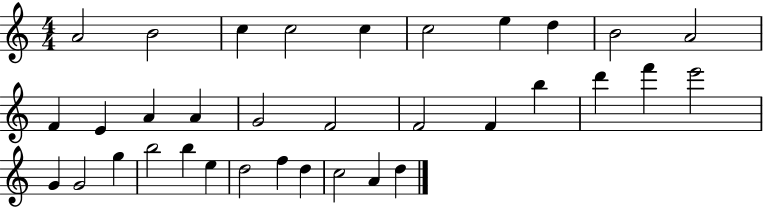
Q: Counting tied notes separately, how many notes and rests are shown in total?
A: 34